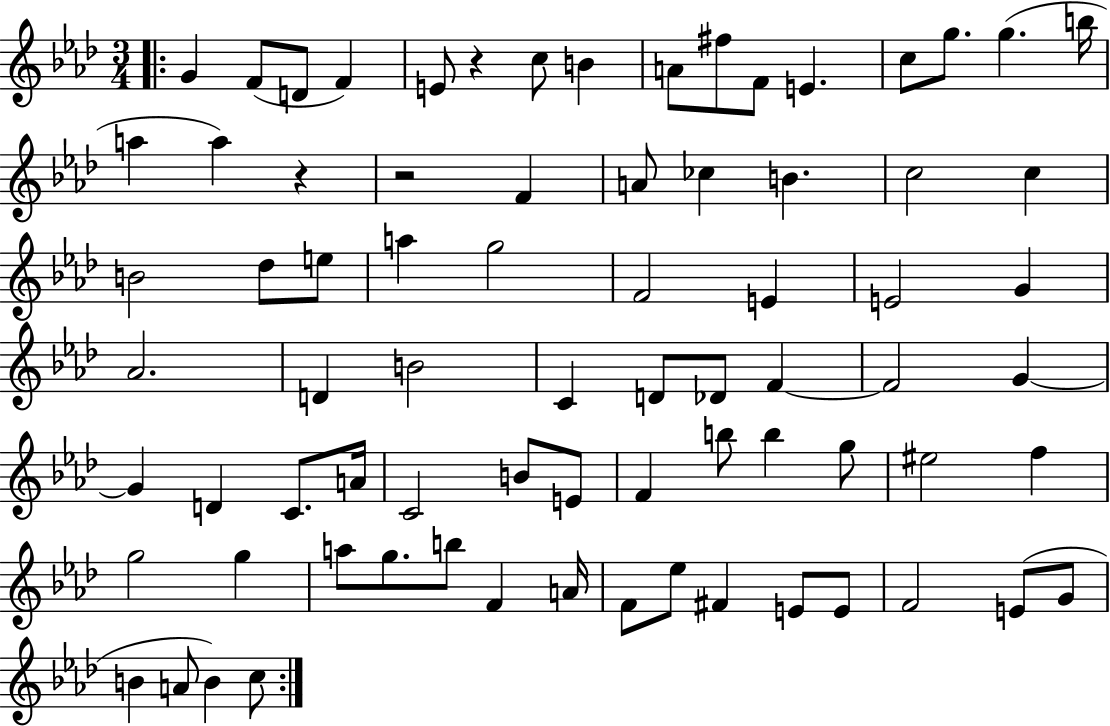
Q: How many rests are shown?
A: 3